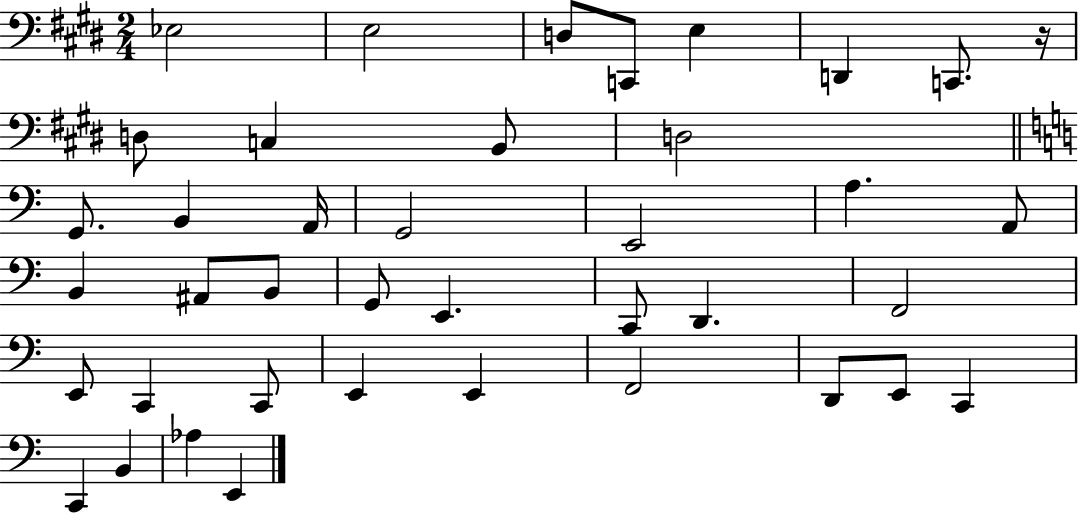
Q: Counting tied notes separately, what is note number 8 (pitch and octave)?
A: D3